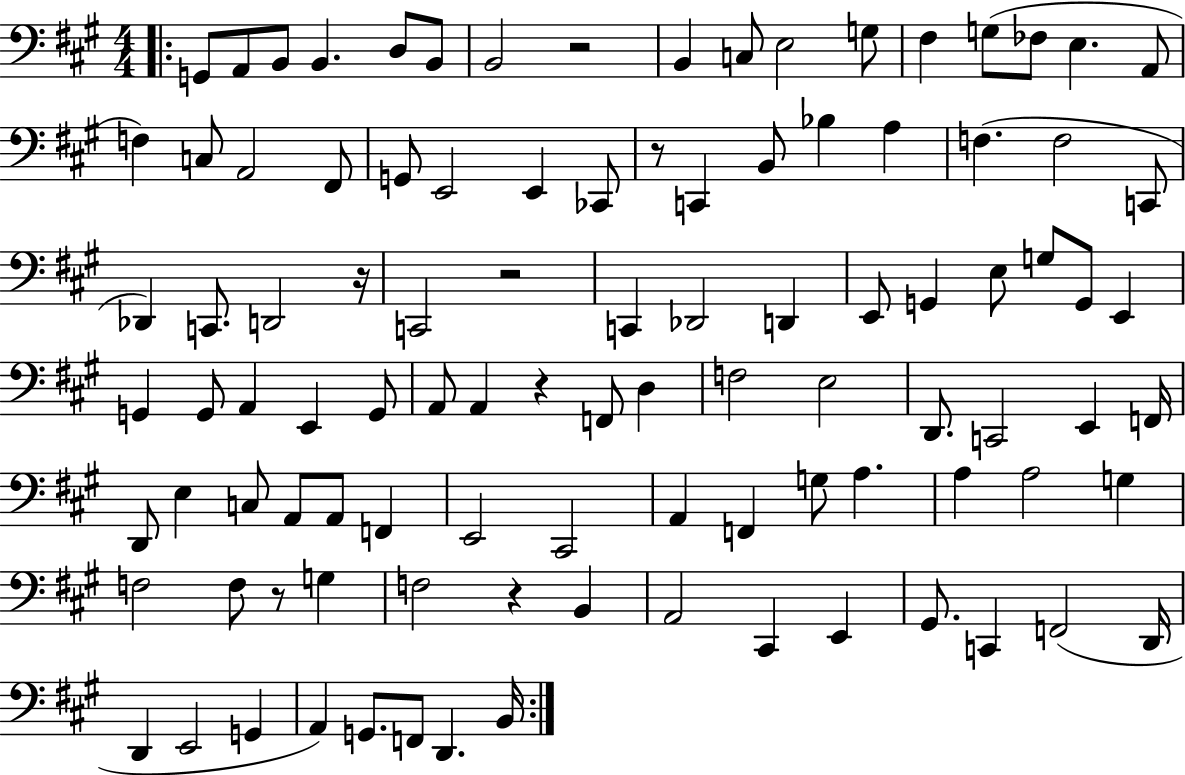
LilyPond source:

{
  \clef bass
  \numericTimeSignature
  \time 4/4
  \key a \major
  \repeat volta 2 { \bar ".|:" g,8 a,8 b,8 b,4. d8 b,8 | b,2 r2 | b,4 c8 e2 g8 | fis4 g8( fes8 e4. a,8 | \break f4) c8 a,2 fis,8 | g,8 e,2 e,4 ces,8 | r8 c,4 b,8 bes4 a4 | f4.( f2 c,8 | \break des,4) c,8. d,2 r16 | c,2 r2 | c,4 des,2 d,4 | e,8 g,4 e8 g8 g,8 e,4 | \break g,4 g,8 a,4 e,4 g,8 | a,8 a,4 r4 f,8 d4 | f2 e2 | d,8. c,2 e,4 f,16 | \break d,8 e4 c8 a,8 a,8 f,4 | e,2 cis,2 | a,4 f,4 g8 a4. | a4 a2 g4 | \break f2 f8 r8 g4 | f2 r4 b,4 | a,2 cis,4 e,4 | gis,8. c,4 f,2( d,16 | \break d,4 e,2 g,4 | a,4) g,8. f,8 d,4. b,16 | }
}